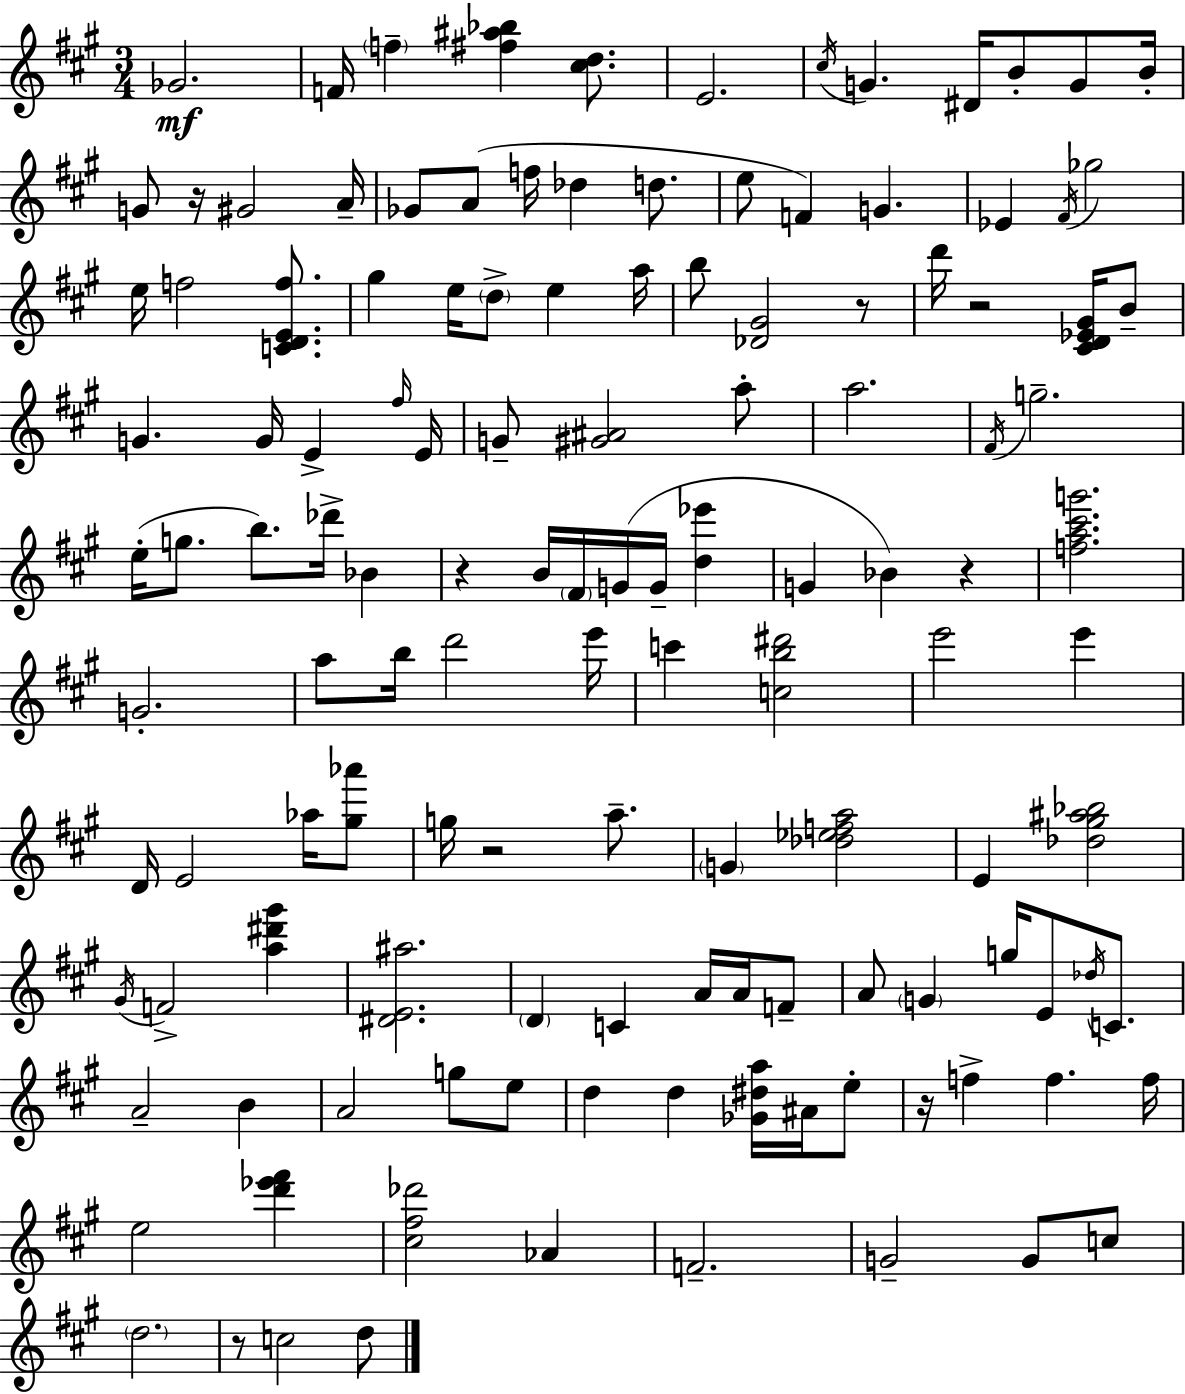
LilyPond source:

{
  \clef treble
  \numericTimeSignature
  \time 3/4
  \key a \major
  ges'2.\mf | f'16 \parenthesize f''4-- <fis'' ais'' bes''>4 <cis'' d''>8. | e'2. | \acciaccatura { cis''16 } g'4. dis'16 b'8-. g'8 b'16-. | \break g'8 r16 gis'2 a'16-- | ges'8 a'8( f''16 des''4 d''8. | e''8 f'4) g'4. | ees'4 \acciaccatura { fis'16 } ges''2 | \break e''16 f''2 <c' d' e' f''>8. | gis''4 e''16 \parenthesize d''8-> e''4 a''16 | b''8 <des' gis'>2 r8 | d'''16 r2 <cis' d' ees' gis'>16 b'8-- | \break g'4. g'16 e'4-> \grace { fis''16 } e'16 | g'8-- <gis' ais'>2 a''8-. | a''2. | \acciaccatura { fis'16 } g''2.-- | \break e''16-.( g''8. b''8.) des'''16-> bes'4 | r4 b'16 \parenthesize fis'16 g'16( g'16-- <d'' ees'''>4 | g'4 bes'4) r4 | <f'' a'' cis''' g'''>2. | \break g'2.-. | a''8 b''16 d'''2 e'''16 | c'''4 <c'' b'' dis'''>2 | e'''2 e'''4 | \break d'16 e'2 aes''16 <gis'' aes'''>8 | g''16 r2 a''8.-- | \parenthesize g'4 <des'' ees'' f'' a''>2 | e'4 <des'' gis'' ais'' bes''>2 | \break \acciaccatura { gis'16 } f'2-> <a'' dis''' gis'''>4 | <dis' e' ais''>2. | \parenthesize d'4 c'4 a'16 a'16 f'8-- | a'8 \parenthesize g'4 g''16 e'8 \acciaccatura { des''16 } c'8. | \break a'2-- b'4 | a'2 g''8 e''8 | d''4 d''4 <ges' dis'' a''>16 ais'16 e''8-. | r16 f''4-> f''4. f''16 | \break e''2 <d''' ees''' fis'''>4 | <cis'' fis'' des'''>2 aes'4 | f'2.-- | g'2-- g'8 c''8 | \break \parenthesize d''2. | r8 c''2 d''8 | \bar "|."
}